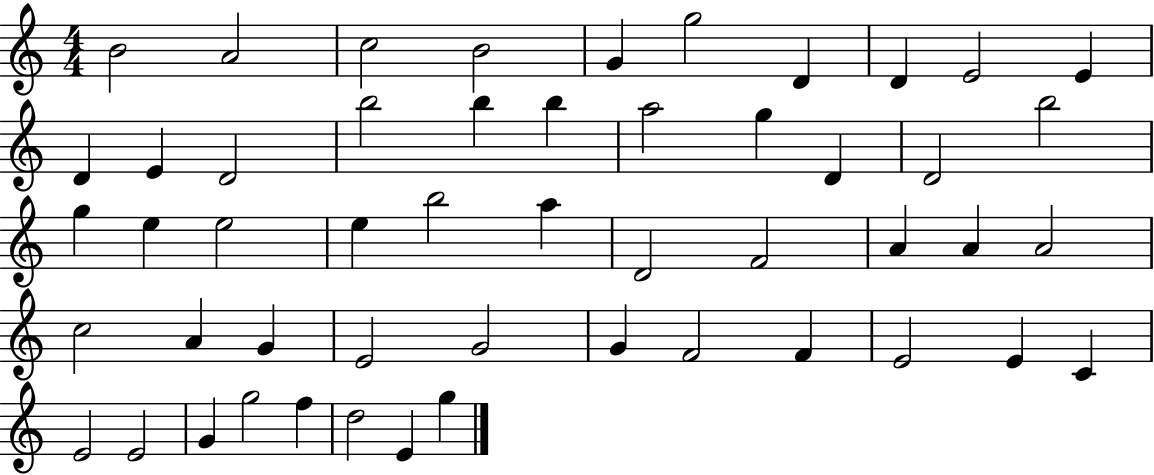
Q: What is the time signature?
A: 4/4